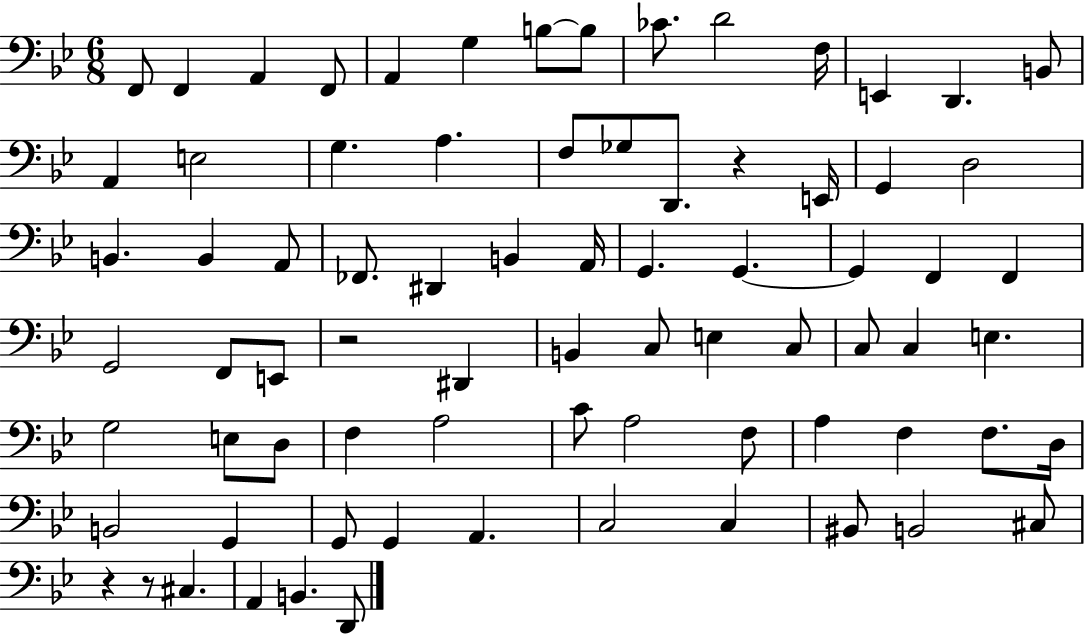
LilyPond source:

{
  \clef bass
  \numericTimeSignature
  \time 6/8
  \key bes \major
  f,8 f,4 a,4 f,8 | a,4 g4 b8~ b8 | ces'8. d'2 f16 | e,4 d,4. b,8 | \break a,4 e2 | g4. a4. | f8 ges8 d,8. r4 e,16 | g,4 d2 | \break b,4. b,4 a,8 | fes,8. dis,4 b,4 a,16 | g,4. g,4.~ | g,4 f,4 f,4 | \break g,2 f,8 e,8 | r2 dis,4 | b,4 c8 e4 c8 | c8 c4 e4. | \break g2 e8 d8 | f4 a2 | c'8 a2 f8 | a4 f4 f8. d16 | \break b,2 g,4 | g,8 g,4 a,4. | c2 c4 | bis,8 b,2 cis8 | \break r4 r8 cis4. | a,4 b,4. d,8 | \bar "|."
}